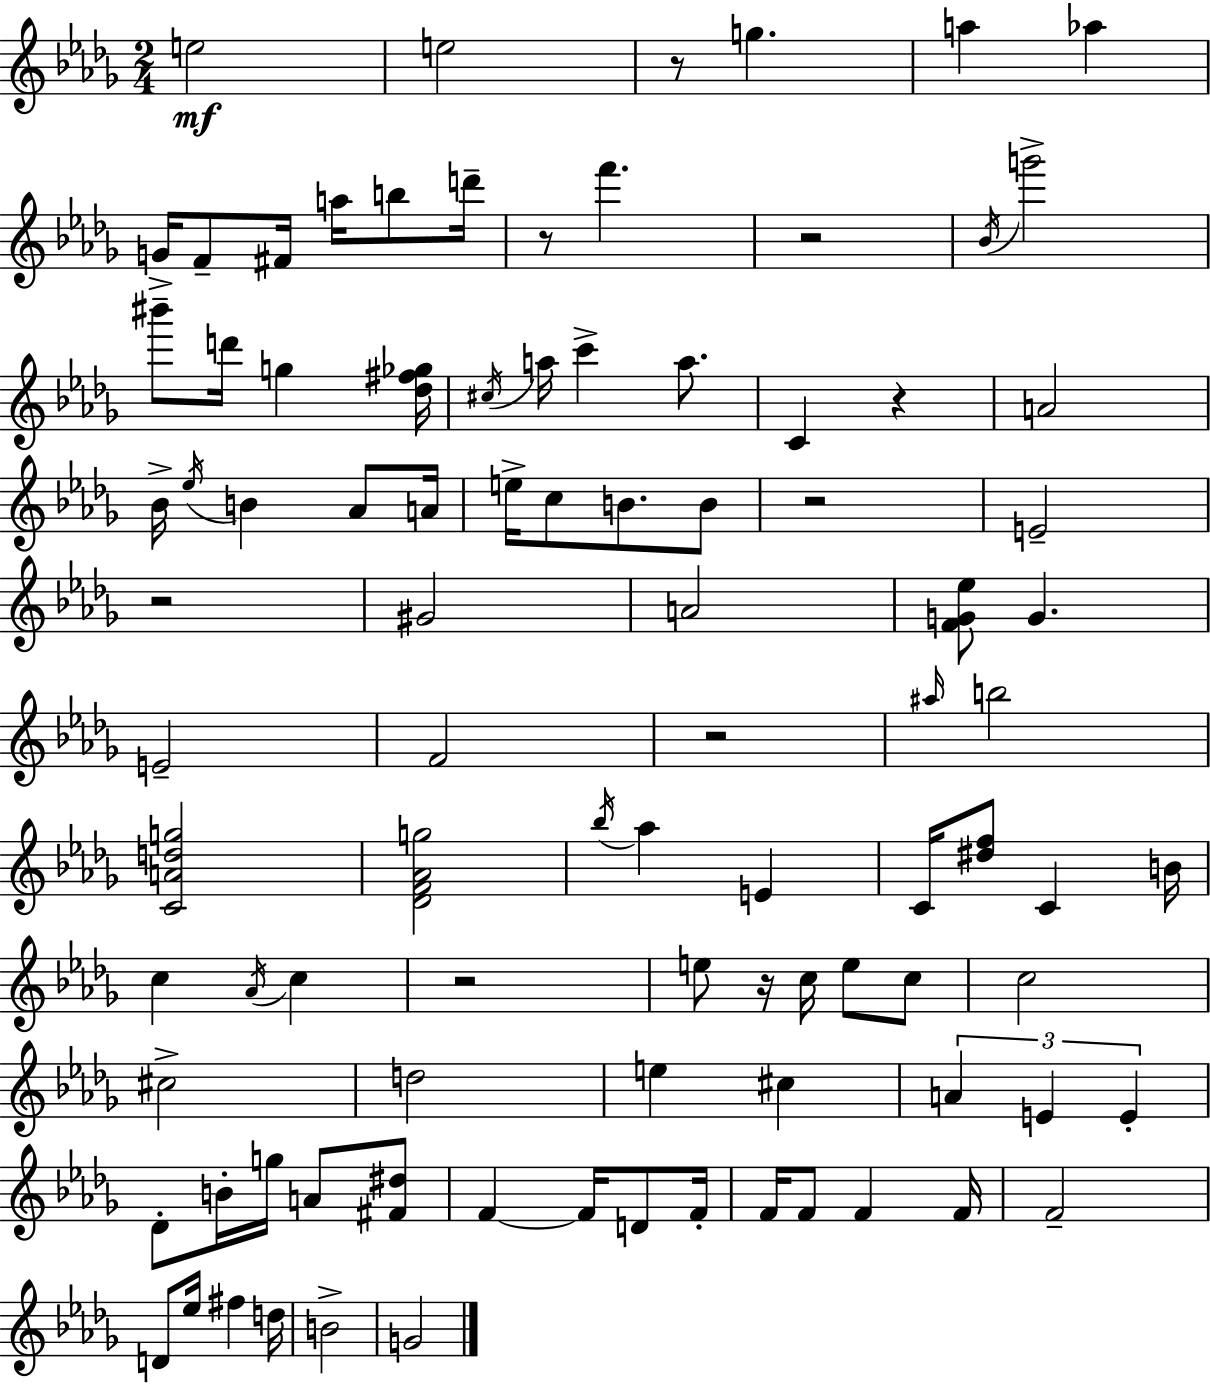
E5/h E5/h R/e G5/q. A5/q Ab5/q G4/s F4/e F#4/s A5/s B5/e D6/s R/e F6/q. R/h {Bb4/s} G6/h B#6/e D6/s G5/q [Db5,F#5,Gb5]/s {C#5/s} A5/s C6/q A5/e. C4/q R/q A4/h Bb4/s {Eb5/s} B4/q Ab4/e A4/s E5/s C5/e B4/e. B4/e R/h E4/h R/h G#4/h A4/h [F4,G4,Eb5]/e G4/q. E4/h F4/h R/h {A#5/s} B5/h [C4,A4,D5,G5]/h [Db4,F4,Ab4,G5]/h {Bb5/s} Ab5/q E4/q C4/s [D#5,F5]/e C4/q B4/s C5/q {Ab4/s} C5/q R/h E5/e R/s C5/s E5/e C5/e C5/h C#5/h D5/h E5/q C#5/q 3(A4/q E4/q E4/q) Db4/e B4/s G5/s A4/e [F#4,D#5]/e F4/q F4/s D4/e F4/s F4/s F4/e F4/q F4/s F4/h D4/e Eb5/s F#5/q D5/s B4/h G4/h